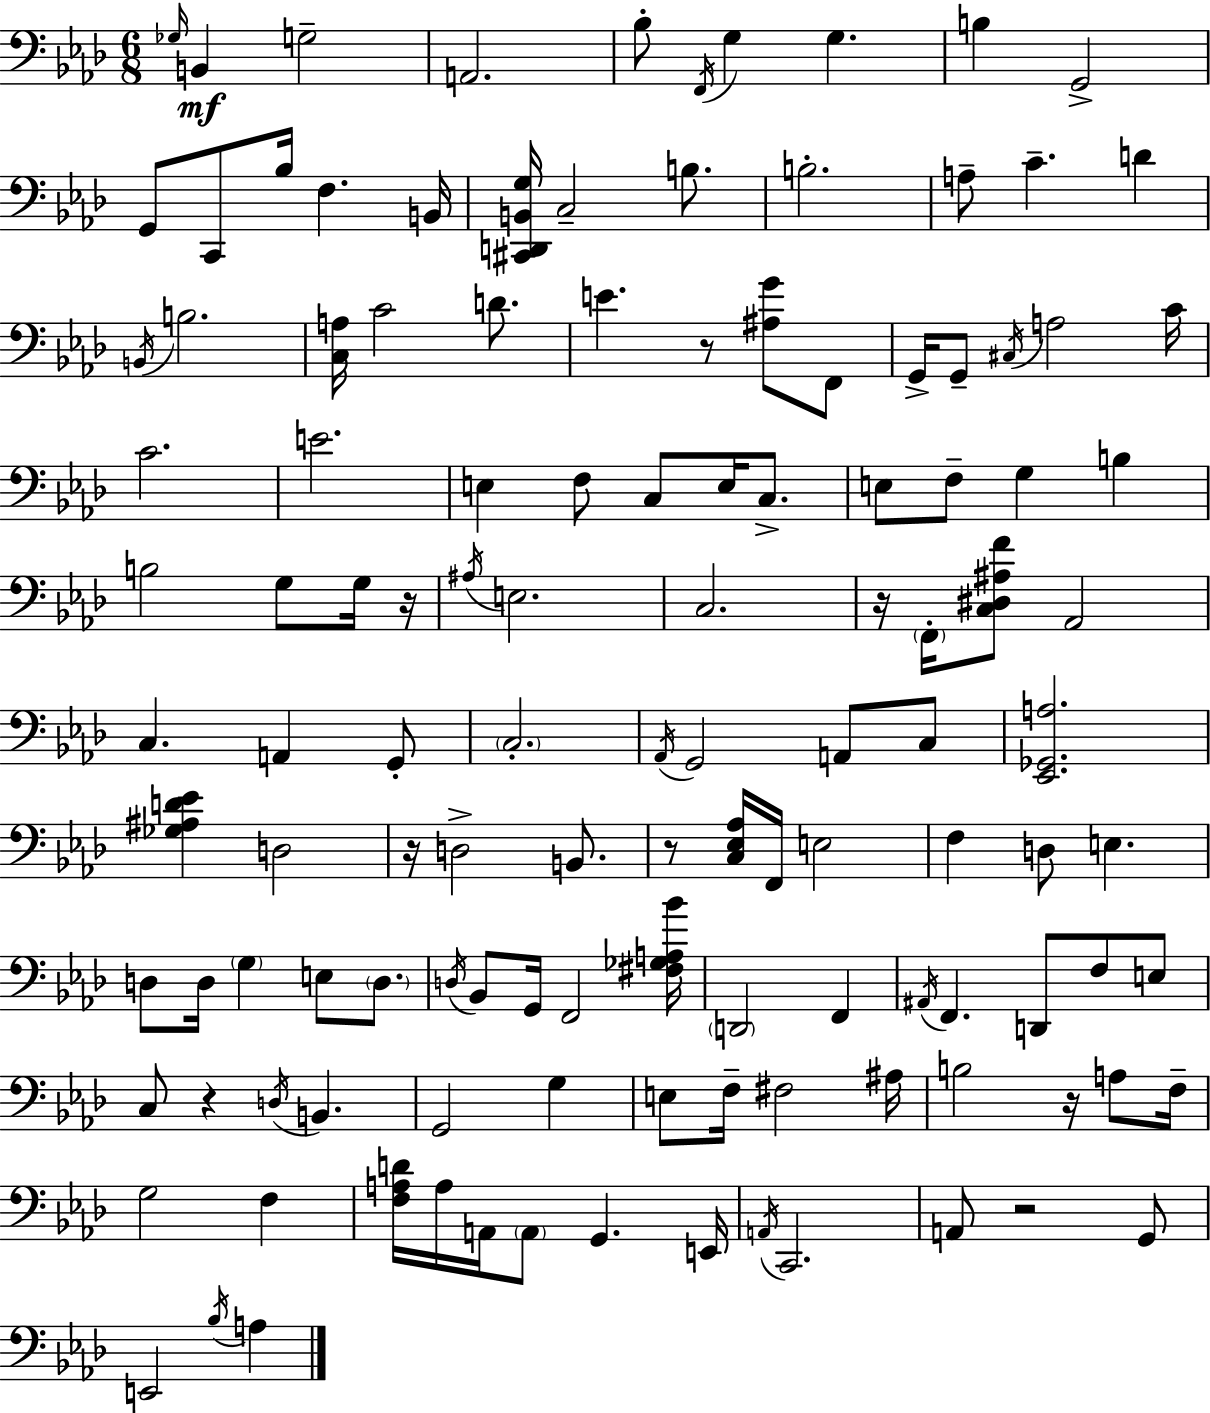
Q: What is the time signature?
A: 6/8